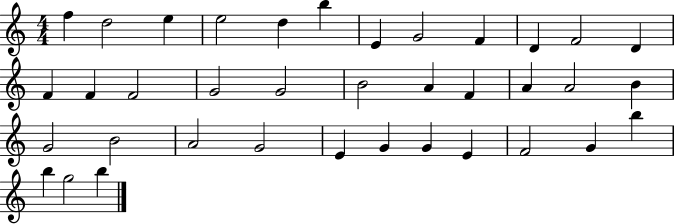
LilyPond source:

{
  \clef treble
  \numericTimeSignature
  \time 4/4
  \key c \major
  f''4 d''2 e''4 | e''2 d''4 b''4 | e'4 g'2 f'4 | d'4 f'2 d'4 | \break f'4 f'4 f'2 | g'2 g'2 | b'2 a'4 f'4 | a'4 a'2 b'4 | \break g'2 b'2 | a'2 g'2 | e'4 g'4 g'4 e'4 | f'2 g'4 b''4 | \break b''4 g''2 b''4 | \bar "|."
}